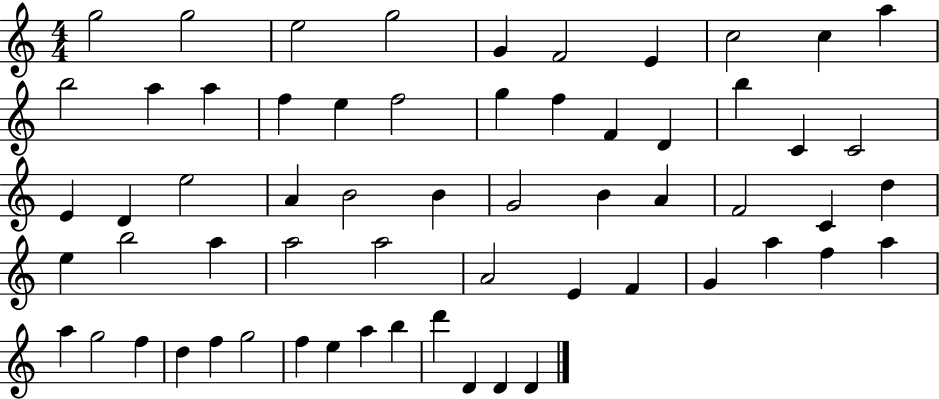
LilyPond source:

{
  \clef treble
  \numericTimeSignature
  \time 4/4
  \key c \major
  g''2 g''2 | e''2 g''2 | g'4 f'2 e'4 | c''2 c''4 a''4 | \break b''2 a''4 a''4 | f''4 e''4 f''2 | g''4 f''4 f'4 d'4 | b''4 c'4 c'2 | \break e'4 d'4 e''2 | a'4 b'2 b'4 | g'2 b'4 a'4 | f'2 c'4 d''4 | \break e''4 b''2 a''4 | a''2 a''2 | a'2 e'4 f'4 | g'4 a''4 f''4 a''4 | \break a''4 g''2 f''4 | d''4 f''4 g''2 | f''4 e''4 a''4 b''4 | d'''4 d'4 d'4 d'4 | \break \bar "|."
}